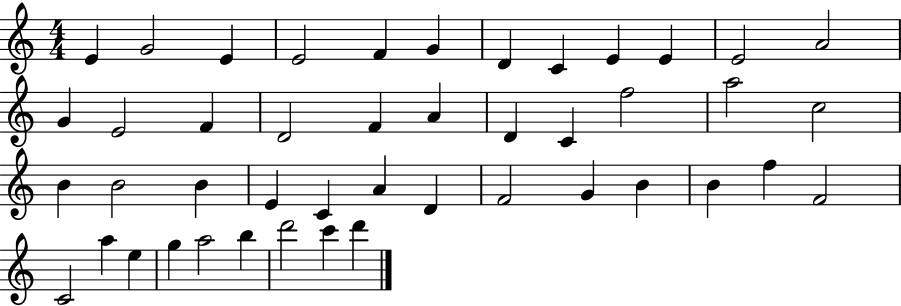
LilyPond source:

{
  \clef treble
  \numericTimeSignature
  \time 4/4
  \key c \major
  e'4 g'2 e'4 | e'2 f'4 g'4 | d'4 c'4 e'4 e'4 | e'2 a'2 | \break g'4 e'2 f'4 | d'2 f'4 a'4 | d'4 c'4 f''2 | a''2 c''2 | \break b'4 b'2 b'4 | e'4 c'4 a'4 d'4 | f'2 g'4 b'4 | b'4 f''4 f'2 | \break c'2 a''4 e''4 | g''4 a''2 b''4 | d'''2 c'''4 d'''4 | \bar "|."
}